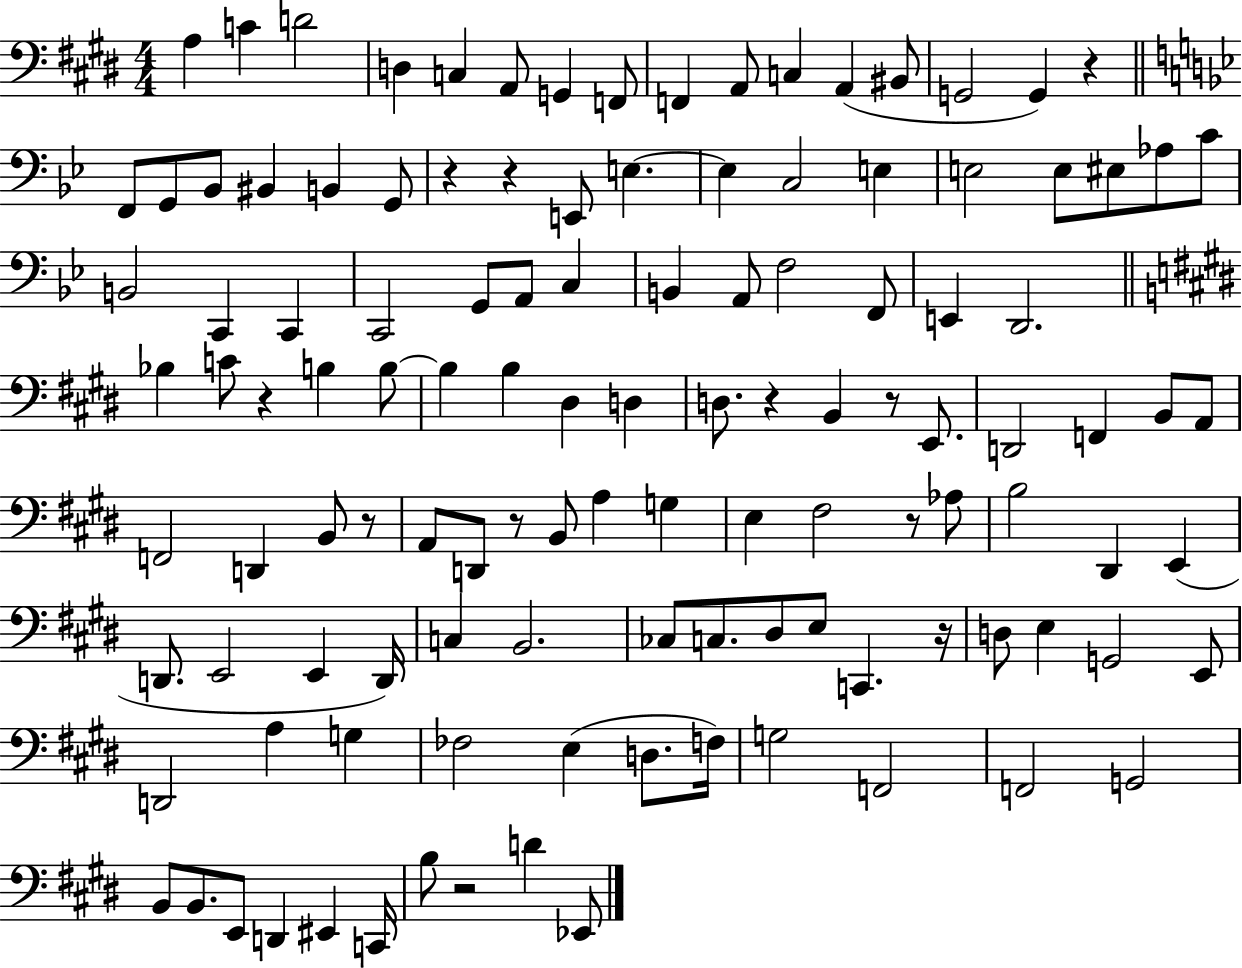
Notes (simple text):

A3/q C4/q D4/h D3/q C3/q A2/e G2/q F2/e F2/q A2/e C3/q A2/q B#2/e G2/h G2/q R/q F2/e G2/e Bb2/e B#2/q B2/q G2/e R/q R/q E2/e E3/q. E3/q C3/h E3/q E3/h E3/e E#3/e Ab3/e C4/e B2/h C2/q C2/q C2/h G2/e A2/e C3/q B2/q A2/e F3/h F2/e E2/q D2/h. Bb3/q C4/e R/q B3/q B3/e B3/q B3/q D#3/q D3/q D3/e. R/q B2/q R/e E2/e. D2/h F2/q B2/e A2/e F2/h D2/q B2/e R/e A2/e D2/e R/e B2/e A3/q G3/q E3/q F#3/h R/e Ab3/e B3/h D#2/q E2/q D2/e. E2/h E2/q D2/s C3/q B2/h. Cb3/e C3/e. D#3/e E3/e C2/q. R/s D3/e E3/q G2/h E2/e D2/h A3/q G3/q Fb3/h E3/q D3/e. F3/s G3/h F2/h F2/h G2/h B2/e B2/e. E2/e D2/q E#2/q C2/s B3/e R/h D4/q Eb2/e